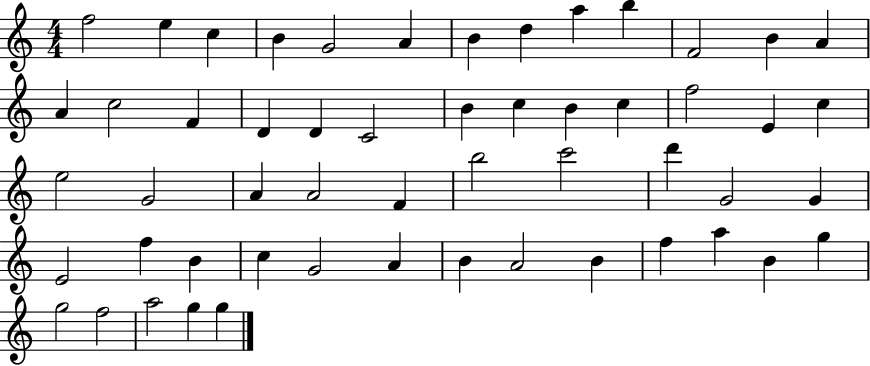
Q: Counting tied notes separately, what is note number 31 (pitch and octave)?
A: F4